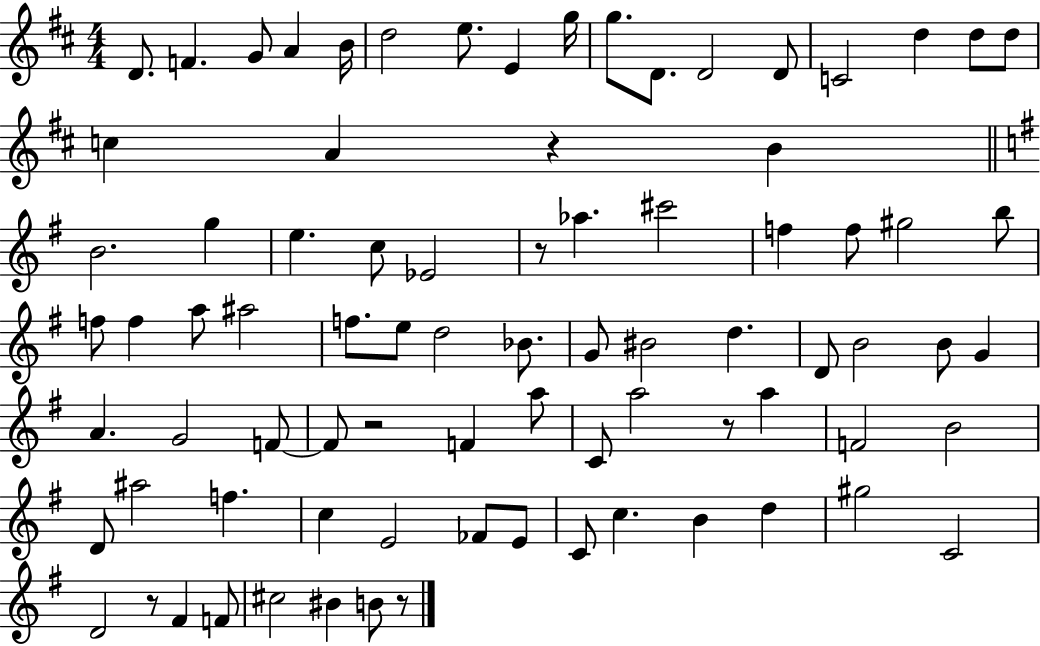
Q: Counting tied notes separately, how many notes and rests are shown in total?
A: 82